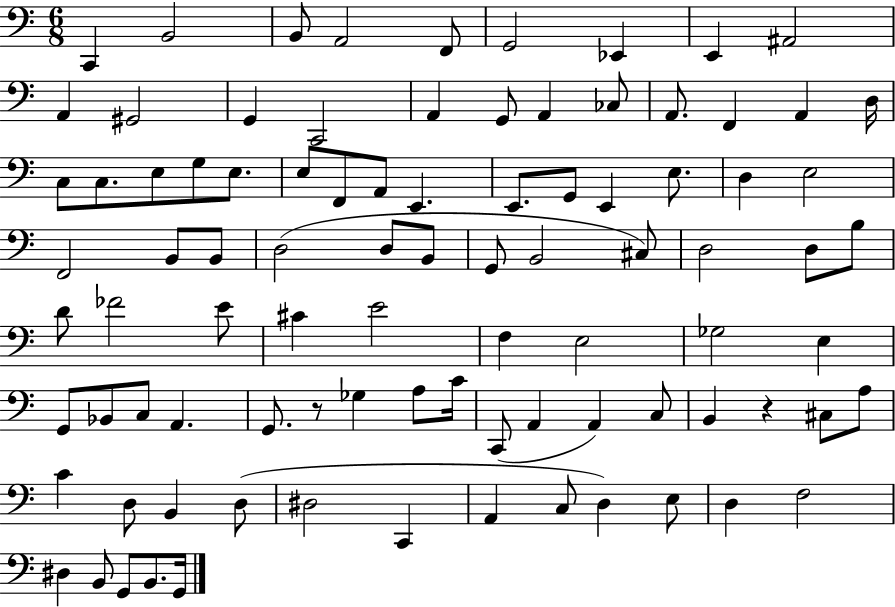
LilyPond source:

{
  \clef bass
  \numericTimeSignature
  \time 6/8
  \key c \major
  c,4 b,2 | b,8 a,2 f,8 | g,2 ees,4 | e,4 ais,2 | \break a,4 gis,2 | g,4 c,2 | a,4 g,8 a,4 ces8 | a,8. f,4 a,4 d16 | \break c8 c8. e8 g8 e8. | e8 f,8 a,8 e,4. | e,8. g,8 e,4 e8. | d4 e2 | \break f,2 b,8 b,8 | d2( d8 b,8 | g,8 b,2 cis8) | d2 d8 b8 | \break d'8 fes'2 e'8 | cis'4 e'2 | f4 e2 | ges2 e4 | \break g,8 bes,8 c8 a,4. | g,8. r8 ges4 a8 c'16 | c,8( a,4 a,4) c8 | b,4 r4 cis8 a8 | \break c'4 d8 b,4 d8( | dis2 c,4 | a,4 c8 d4) e8 | d4 f2 | \break dis4 b,8 g,8 b,8. g,16 | \bar "|."
}